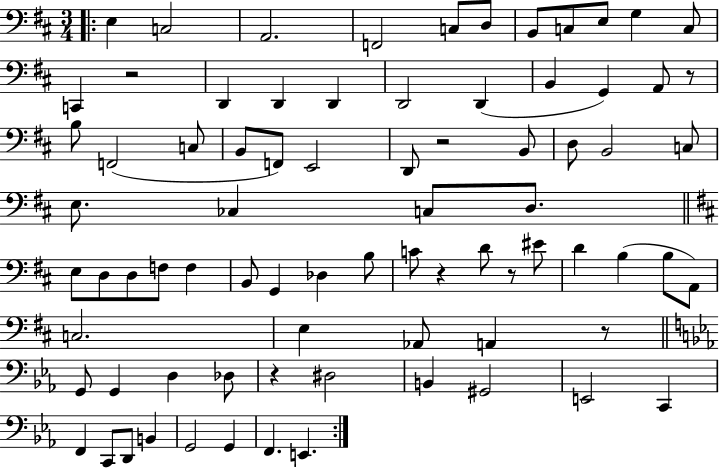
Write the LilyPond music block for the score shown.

{
  \clef bass
  \numericTimeSignature
  \time 3/4
  \key d \major
  \repeat volta 2 { \bar ".|:" e4 c2 | a,2. | f,2 c8 d8 | b,8 c8 e8 g4 c8 | \break c,4 r2 | d,4 d,4 d,4 | d,2 d,4( | b,4 g,4) a,8 r8 | \break b8 f,2( c8 | b,8 f,8) e,2 | d,8 r2 b,8 | d8 b,2 c8 | \break e8. ces4 c8 d8. | \bar "||" \break \key d \major e8 d8 d8 f8 f4 | b,8 g,4 des4 b8 | c'8 r4 d'8 r8 eis'8 | d'4 b4( b8 a,8) | \break c2. | e4 aes,8 a,4 r8 | \bar "||" \break \key ees \major g,8 g,4 d4 des8 | r4 dis2 | b,4 gis,2 | e,2 c,4 | \break f,4 c,8 d,8 b,4 | g,2 g,4 | f,4. e,4. | }
}